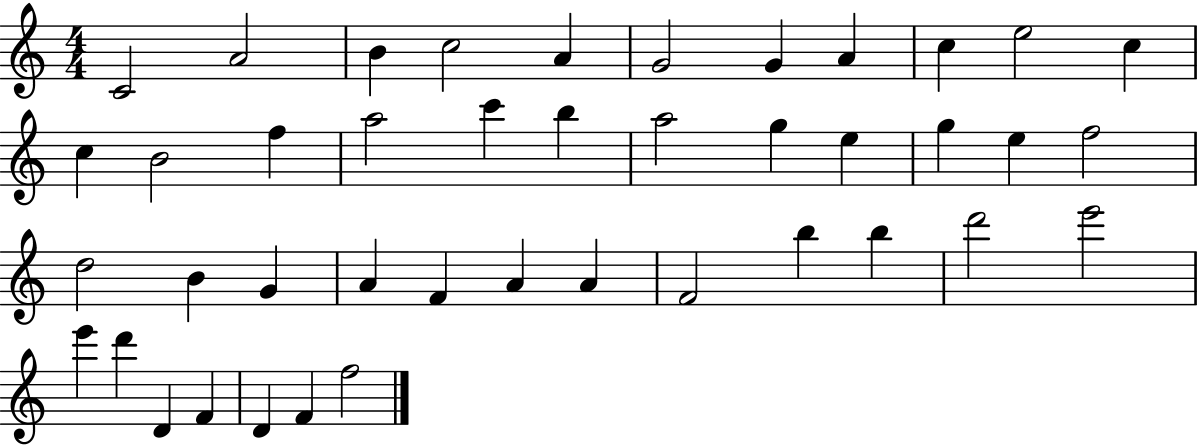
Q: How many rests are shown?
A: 0